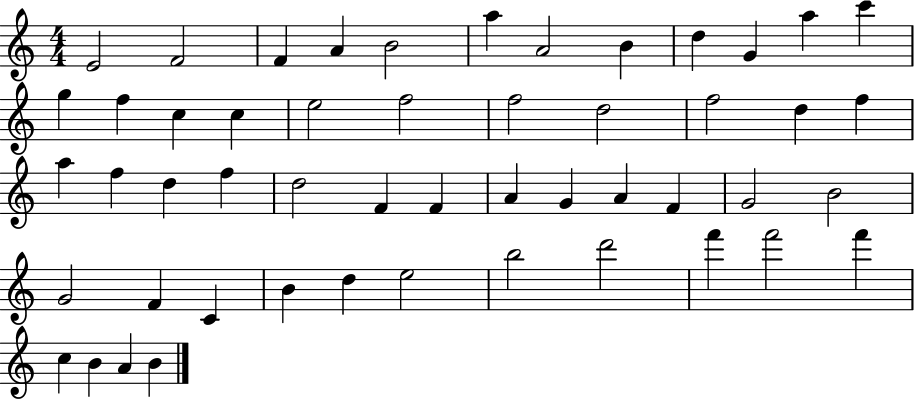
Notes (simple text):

E4/h F4/h F4/q A4/q B4/h A5/q A4/h B4/q D5/q G4/q A5/q C6/q G5/q F5/q C5/q C5/q E5/h F5/h F5/h D5/h F5/h D5/q F5/q A5/q F5/q D5/q F5/q D5/h F4/q F4/q A4/q G4/q A4/q F4/q G4/h B4/h G4/h F4/q C4/q B4/q D5/q E5/h B5/h D6/h F6/q F6/h F6/q C5/q B4/q A4/q B4/q